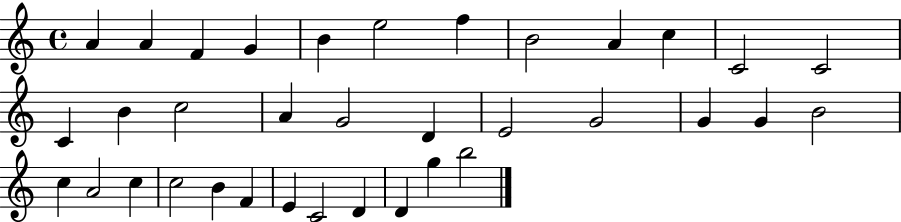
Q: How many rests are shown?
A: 0